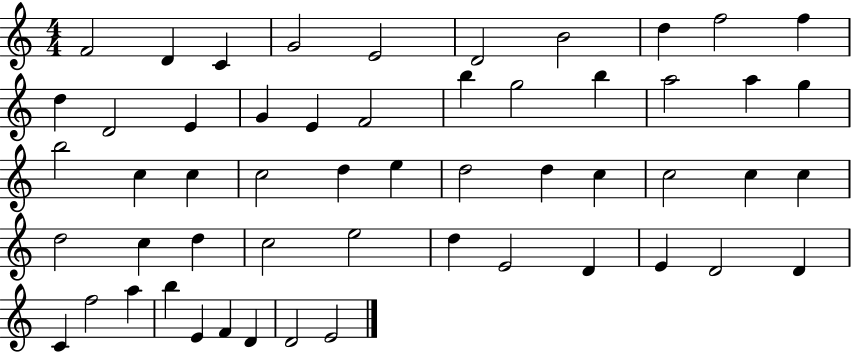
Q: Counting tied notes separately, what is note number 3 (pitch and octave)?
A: C4